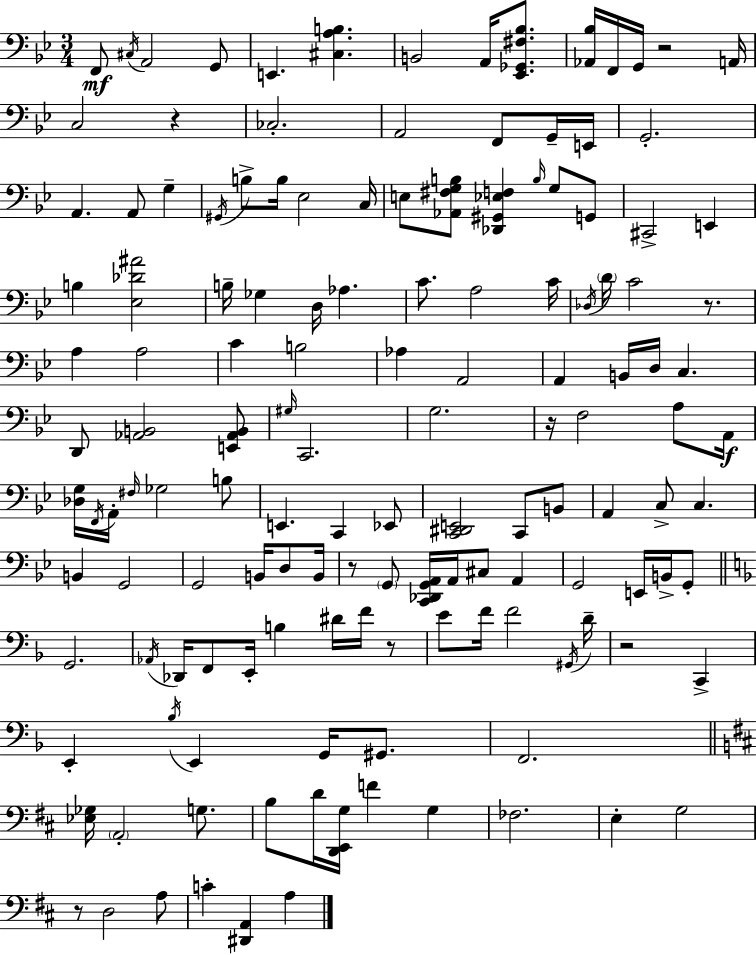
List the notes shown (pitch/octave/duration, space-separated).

F2/e {C#3/s} A2/h G2/e E2/q. [C#3,A3,B3]/q. B2/h A2/s [Eb2,Gb2,F#3,Bb3]/e. [Ab2,Bb3]/s F2/s G2/s R/h A2/s C3/h R/q Cb3/h. A2/h F2/e G2/s E2/s G2/h. A2/q. A2/e G3/q {G#2/s} B3/e B3/s Eb3/h C3/s E3/e [Ab2,F#3,G3,B3]/e [Db2,G#2,Eb3,F3]/q {B3/s} G3/e G2/e C#2/h E2/q B3/q [Eb3,Db4,A#4]/h B3/s Gb3/q D3/s Ab3/q. C4/e. A3/h C4/s {Db3/s} D4/s C4/h R/e. A3/q A3/h C4/q B3/h Ab3/q A2/h A2/q B2/s D3/s C3/q. D2/e [Ab2,B2]/h [E2,Ab2,B2]/e {G#3/s} C2/h. G3/h. R/s F3/h A3/e A2/s [Db3,G3]/s {F2/s} A2/s {F#3/s} Gb3/h B3/e E2/q. C2/q Eb2/e [C2,D#2,E2]/h C2/e B2/e A2/q C3/e C3/q. B2/q G2/h G2/h B2/s D3/e B2/s R/e G2/e [C2,Db2,G2,A2]/s A2/s C#3/e A2/q G2/h E2/s B2/s G2/e G2/h. {Ab2/s} Db2/s F2/e E2/s B3/q D#4/s F4/s R/e E4/e F4/s F4/h {G#2/s} D4/s R/h C2/q E2/q {Bb3/s} E2/q G2/s G#2/e. F2/h. [Eb3,Gb3]/s A2/h G3/e. B3/e D4/s [D2,E2,G3]/s F4/q G3/q Fb3/h. E3/q G3/h R/e D3/h A3/e C4/q [D#2,A2]/q A3/q